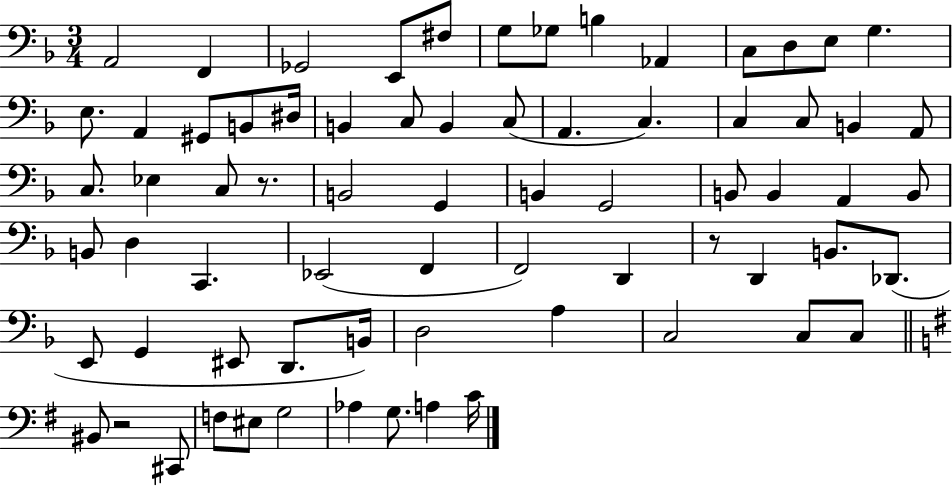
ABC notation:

X:1
T:
M:3/4
L:1/8
K:F clef=bass
A,,4 F,,2 | _G,,4 E,, ^F, | G, _G, =B,2 _A,,2 | C, D, E, G,3 |
E,3/2 A,,2 ^G,, =B,, ^D,/2 | =B,,2 C, =B,,2 (C, | A,,3 C,3) | C,2 C, =B,,2 A,, |
C,3/2 _E,2 C, z3/2 | =B,,4 G,,2 | =B,,2 G,,4 | =B,, =B,,2 A,,2 =B,, |
=B,, D,2 C,,3 | (_E,,4 F,,2 | F,,4) D,,2 | z D,,2 =B,,3/2 (_D,,3/2 |
E,, G,,2 ^E,, D,,3/2 =B,,/2) | D,4 A,2 | C,4 C, C, ||
K:Em clef=bass
^B,, z4 ^C,, | =F, ^E, G,4 | _A,2 G,3/2 =A,2 C/2 |]